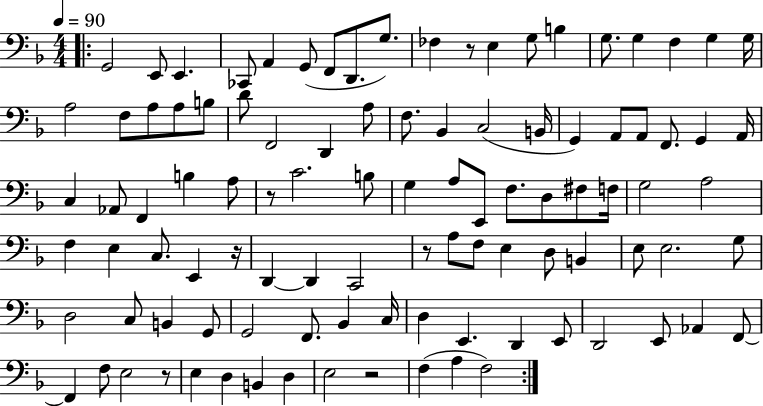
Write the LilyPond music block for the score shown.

{
  \clef bass
  \numericTimeSignature
  \time 4/4
  \key f \major
  \tempo 4 = 90
  \repeat volta 2 { \bar ".|:" g,2 e,8 e,4. | ces,8 a,4 g,8( f,8 d,8. g8.) | fes4 r8 e4 g8 b4 | g8. g4 f4 g4 g16 | \break a2 f8 a8 a8 b8 | d'8 f,2 d,4 a8 | f8. bes,4 c2( b,16 | g,4) a,8 a,8 f,8. g,4 a,16 | \break c4 aes,8 f,4 b4 a8 | r8 c'2. b8 | g4 a8 e,8 f8. d8 fis8 f16 | g2 a2 | \break f4 e4 c8. e,4 r16 | d,4~ d,4 c,2 | r8 a8 f8 e4 d8 b,4 | e8 e2. g8 | \break d2 c8 b,4 g,8 | g,2 f,8. bes,4 c16 | d4 e,4. d,4 e,8 | d,2 e,8 aes,4 f,8~ | \break f,4 f8 e2 r8 | e4 d4 b,4 d4 | e2 r2 | f4( a4 f2) | \break }
}